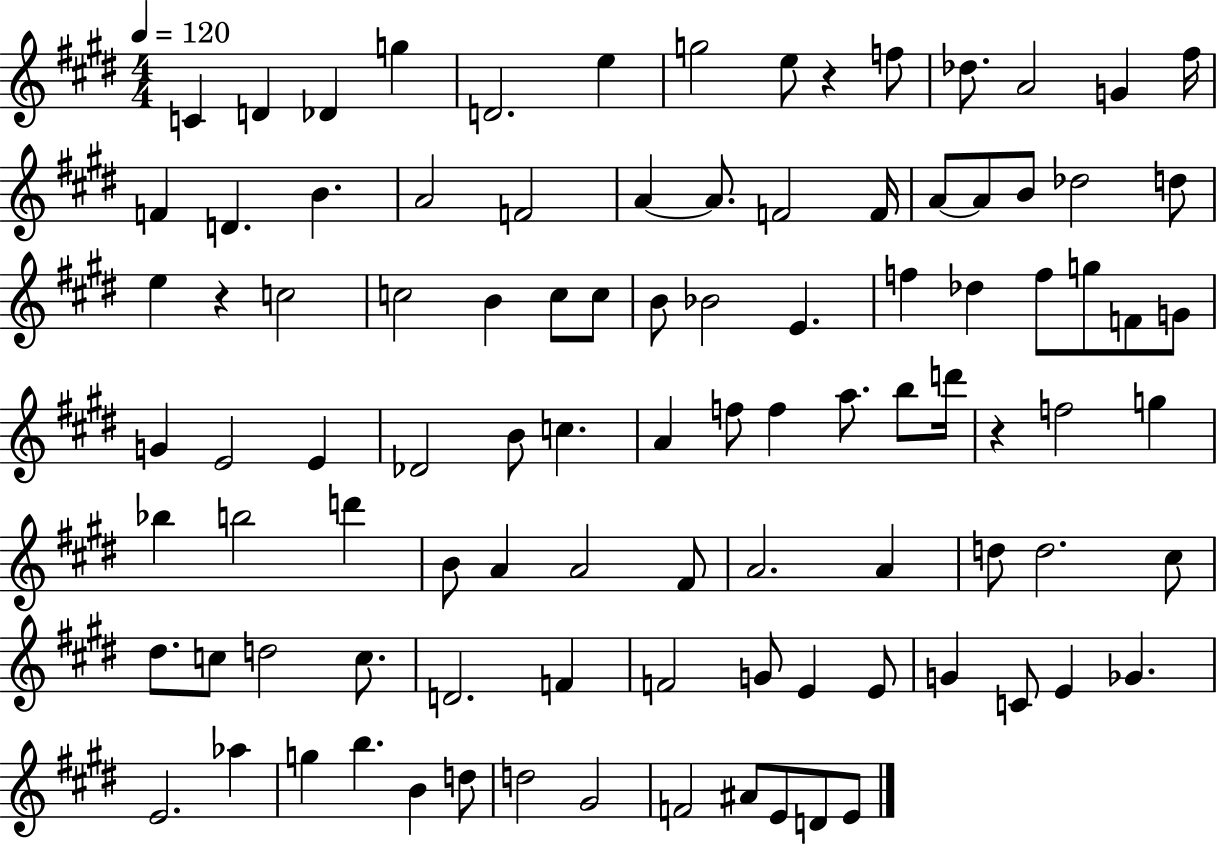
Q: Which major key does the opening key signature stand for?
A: E major